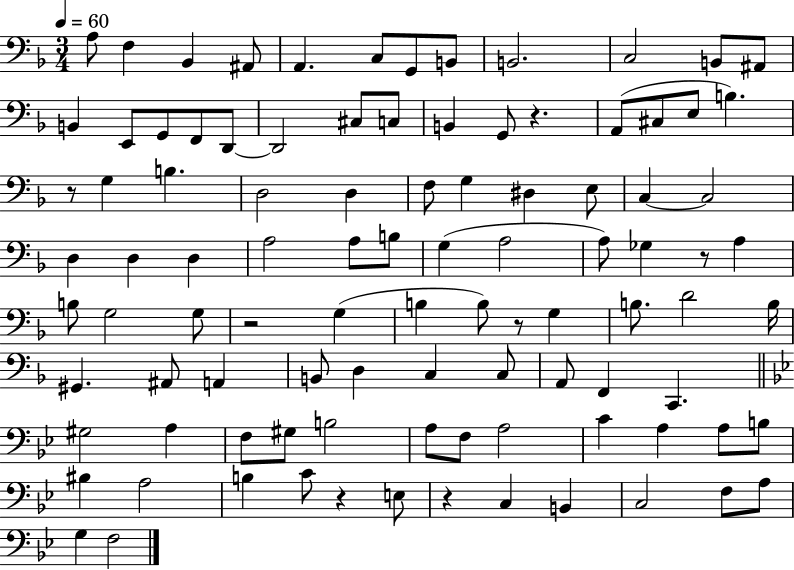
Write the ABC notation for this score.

X:1
T:
M:3/4
L:1/8
Q:1/4=60
K:F clef=bass
A, F,2 B,,2 ^A,, | A,,3 C, G,, =B,, | =B,,6 | C,4 =B,, ^A,, |
=B,,2 E,, G,, F,, D,,- | D,,4 ^C, =C, | =B,,2 G,, z3 | (A,, ^C, E, =B,3) |
z G,2 =B,3 | D,4 D,2 | F, G,2 ^D,2 E, | C,2- C,4 |
D,2 D,2 D,2 | A,4 A, =B, | (G,2 A,4 | A,) _G,2 z A,2 |
=B, G,4 G, | z4 (G,2 | =B,2 =B,) z G,2 | =B,3/2 D4 =B,/2 |
^G,,3 ^A,, =A,,2 | =B,, D,2 C,2 C, | A,, F,,2 C,,3 ||
K:Bb clef=bass
^G,4 A,2 | F, ^G, =B,4 | A, F, A,4 | C2 A,2 A, =B, |
^B,2 A,4 | =B,2 C z2 =E, | z2 C,2 =B,,2 | C,4 F, A, |
G,2 F,4 |]